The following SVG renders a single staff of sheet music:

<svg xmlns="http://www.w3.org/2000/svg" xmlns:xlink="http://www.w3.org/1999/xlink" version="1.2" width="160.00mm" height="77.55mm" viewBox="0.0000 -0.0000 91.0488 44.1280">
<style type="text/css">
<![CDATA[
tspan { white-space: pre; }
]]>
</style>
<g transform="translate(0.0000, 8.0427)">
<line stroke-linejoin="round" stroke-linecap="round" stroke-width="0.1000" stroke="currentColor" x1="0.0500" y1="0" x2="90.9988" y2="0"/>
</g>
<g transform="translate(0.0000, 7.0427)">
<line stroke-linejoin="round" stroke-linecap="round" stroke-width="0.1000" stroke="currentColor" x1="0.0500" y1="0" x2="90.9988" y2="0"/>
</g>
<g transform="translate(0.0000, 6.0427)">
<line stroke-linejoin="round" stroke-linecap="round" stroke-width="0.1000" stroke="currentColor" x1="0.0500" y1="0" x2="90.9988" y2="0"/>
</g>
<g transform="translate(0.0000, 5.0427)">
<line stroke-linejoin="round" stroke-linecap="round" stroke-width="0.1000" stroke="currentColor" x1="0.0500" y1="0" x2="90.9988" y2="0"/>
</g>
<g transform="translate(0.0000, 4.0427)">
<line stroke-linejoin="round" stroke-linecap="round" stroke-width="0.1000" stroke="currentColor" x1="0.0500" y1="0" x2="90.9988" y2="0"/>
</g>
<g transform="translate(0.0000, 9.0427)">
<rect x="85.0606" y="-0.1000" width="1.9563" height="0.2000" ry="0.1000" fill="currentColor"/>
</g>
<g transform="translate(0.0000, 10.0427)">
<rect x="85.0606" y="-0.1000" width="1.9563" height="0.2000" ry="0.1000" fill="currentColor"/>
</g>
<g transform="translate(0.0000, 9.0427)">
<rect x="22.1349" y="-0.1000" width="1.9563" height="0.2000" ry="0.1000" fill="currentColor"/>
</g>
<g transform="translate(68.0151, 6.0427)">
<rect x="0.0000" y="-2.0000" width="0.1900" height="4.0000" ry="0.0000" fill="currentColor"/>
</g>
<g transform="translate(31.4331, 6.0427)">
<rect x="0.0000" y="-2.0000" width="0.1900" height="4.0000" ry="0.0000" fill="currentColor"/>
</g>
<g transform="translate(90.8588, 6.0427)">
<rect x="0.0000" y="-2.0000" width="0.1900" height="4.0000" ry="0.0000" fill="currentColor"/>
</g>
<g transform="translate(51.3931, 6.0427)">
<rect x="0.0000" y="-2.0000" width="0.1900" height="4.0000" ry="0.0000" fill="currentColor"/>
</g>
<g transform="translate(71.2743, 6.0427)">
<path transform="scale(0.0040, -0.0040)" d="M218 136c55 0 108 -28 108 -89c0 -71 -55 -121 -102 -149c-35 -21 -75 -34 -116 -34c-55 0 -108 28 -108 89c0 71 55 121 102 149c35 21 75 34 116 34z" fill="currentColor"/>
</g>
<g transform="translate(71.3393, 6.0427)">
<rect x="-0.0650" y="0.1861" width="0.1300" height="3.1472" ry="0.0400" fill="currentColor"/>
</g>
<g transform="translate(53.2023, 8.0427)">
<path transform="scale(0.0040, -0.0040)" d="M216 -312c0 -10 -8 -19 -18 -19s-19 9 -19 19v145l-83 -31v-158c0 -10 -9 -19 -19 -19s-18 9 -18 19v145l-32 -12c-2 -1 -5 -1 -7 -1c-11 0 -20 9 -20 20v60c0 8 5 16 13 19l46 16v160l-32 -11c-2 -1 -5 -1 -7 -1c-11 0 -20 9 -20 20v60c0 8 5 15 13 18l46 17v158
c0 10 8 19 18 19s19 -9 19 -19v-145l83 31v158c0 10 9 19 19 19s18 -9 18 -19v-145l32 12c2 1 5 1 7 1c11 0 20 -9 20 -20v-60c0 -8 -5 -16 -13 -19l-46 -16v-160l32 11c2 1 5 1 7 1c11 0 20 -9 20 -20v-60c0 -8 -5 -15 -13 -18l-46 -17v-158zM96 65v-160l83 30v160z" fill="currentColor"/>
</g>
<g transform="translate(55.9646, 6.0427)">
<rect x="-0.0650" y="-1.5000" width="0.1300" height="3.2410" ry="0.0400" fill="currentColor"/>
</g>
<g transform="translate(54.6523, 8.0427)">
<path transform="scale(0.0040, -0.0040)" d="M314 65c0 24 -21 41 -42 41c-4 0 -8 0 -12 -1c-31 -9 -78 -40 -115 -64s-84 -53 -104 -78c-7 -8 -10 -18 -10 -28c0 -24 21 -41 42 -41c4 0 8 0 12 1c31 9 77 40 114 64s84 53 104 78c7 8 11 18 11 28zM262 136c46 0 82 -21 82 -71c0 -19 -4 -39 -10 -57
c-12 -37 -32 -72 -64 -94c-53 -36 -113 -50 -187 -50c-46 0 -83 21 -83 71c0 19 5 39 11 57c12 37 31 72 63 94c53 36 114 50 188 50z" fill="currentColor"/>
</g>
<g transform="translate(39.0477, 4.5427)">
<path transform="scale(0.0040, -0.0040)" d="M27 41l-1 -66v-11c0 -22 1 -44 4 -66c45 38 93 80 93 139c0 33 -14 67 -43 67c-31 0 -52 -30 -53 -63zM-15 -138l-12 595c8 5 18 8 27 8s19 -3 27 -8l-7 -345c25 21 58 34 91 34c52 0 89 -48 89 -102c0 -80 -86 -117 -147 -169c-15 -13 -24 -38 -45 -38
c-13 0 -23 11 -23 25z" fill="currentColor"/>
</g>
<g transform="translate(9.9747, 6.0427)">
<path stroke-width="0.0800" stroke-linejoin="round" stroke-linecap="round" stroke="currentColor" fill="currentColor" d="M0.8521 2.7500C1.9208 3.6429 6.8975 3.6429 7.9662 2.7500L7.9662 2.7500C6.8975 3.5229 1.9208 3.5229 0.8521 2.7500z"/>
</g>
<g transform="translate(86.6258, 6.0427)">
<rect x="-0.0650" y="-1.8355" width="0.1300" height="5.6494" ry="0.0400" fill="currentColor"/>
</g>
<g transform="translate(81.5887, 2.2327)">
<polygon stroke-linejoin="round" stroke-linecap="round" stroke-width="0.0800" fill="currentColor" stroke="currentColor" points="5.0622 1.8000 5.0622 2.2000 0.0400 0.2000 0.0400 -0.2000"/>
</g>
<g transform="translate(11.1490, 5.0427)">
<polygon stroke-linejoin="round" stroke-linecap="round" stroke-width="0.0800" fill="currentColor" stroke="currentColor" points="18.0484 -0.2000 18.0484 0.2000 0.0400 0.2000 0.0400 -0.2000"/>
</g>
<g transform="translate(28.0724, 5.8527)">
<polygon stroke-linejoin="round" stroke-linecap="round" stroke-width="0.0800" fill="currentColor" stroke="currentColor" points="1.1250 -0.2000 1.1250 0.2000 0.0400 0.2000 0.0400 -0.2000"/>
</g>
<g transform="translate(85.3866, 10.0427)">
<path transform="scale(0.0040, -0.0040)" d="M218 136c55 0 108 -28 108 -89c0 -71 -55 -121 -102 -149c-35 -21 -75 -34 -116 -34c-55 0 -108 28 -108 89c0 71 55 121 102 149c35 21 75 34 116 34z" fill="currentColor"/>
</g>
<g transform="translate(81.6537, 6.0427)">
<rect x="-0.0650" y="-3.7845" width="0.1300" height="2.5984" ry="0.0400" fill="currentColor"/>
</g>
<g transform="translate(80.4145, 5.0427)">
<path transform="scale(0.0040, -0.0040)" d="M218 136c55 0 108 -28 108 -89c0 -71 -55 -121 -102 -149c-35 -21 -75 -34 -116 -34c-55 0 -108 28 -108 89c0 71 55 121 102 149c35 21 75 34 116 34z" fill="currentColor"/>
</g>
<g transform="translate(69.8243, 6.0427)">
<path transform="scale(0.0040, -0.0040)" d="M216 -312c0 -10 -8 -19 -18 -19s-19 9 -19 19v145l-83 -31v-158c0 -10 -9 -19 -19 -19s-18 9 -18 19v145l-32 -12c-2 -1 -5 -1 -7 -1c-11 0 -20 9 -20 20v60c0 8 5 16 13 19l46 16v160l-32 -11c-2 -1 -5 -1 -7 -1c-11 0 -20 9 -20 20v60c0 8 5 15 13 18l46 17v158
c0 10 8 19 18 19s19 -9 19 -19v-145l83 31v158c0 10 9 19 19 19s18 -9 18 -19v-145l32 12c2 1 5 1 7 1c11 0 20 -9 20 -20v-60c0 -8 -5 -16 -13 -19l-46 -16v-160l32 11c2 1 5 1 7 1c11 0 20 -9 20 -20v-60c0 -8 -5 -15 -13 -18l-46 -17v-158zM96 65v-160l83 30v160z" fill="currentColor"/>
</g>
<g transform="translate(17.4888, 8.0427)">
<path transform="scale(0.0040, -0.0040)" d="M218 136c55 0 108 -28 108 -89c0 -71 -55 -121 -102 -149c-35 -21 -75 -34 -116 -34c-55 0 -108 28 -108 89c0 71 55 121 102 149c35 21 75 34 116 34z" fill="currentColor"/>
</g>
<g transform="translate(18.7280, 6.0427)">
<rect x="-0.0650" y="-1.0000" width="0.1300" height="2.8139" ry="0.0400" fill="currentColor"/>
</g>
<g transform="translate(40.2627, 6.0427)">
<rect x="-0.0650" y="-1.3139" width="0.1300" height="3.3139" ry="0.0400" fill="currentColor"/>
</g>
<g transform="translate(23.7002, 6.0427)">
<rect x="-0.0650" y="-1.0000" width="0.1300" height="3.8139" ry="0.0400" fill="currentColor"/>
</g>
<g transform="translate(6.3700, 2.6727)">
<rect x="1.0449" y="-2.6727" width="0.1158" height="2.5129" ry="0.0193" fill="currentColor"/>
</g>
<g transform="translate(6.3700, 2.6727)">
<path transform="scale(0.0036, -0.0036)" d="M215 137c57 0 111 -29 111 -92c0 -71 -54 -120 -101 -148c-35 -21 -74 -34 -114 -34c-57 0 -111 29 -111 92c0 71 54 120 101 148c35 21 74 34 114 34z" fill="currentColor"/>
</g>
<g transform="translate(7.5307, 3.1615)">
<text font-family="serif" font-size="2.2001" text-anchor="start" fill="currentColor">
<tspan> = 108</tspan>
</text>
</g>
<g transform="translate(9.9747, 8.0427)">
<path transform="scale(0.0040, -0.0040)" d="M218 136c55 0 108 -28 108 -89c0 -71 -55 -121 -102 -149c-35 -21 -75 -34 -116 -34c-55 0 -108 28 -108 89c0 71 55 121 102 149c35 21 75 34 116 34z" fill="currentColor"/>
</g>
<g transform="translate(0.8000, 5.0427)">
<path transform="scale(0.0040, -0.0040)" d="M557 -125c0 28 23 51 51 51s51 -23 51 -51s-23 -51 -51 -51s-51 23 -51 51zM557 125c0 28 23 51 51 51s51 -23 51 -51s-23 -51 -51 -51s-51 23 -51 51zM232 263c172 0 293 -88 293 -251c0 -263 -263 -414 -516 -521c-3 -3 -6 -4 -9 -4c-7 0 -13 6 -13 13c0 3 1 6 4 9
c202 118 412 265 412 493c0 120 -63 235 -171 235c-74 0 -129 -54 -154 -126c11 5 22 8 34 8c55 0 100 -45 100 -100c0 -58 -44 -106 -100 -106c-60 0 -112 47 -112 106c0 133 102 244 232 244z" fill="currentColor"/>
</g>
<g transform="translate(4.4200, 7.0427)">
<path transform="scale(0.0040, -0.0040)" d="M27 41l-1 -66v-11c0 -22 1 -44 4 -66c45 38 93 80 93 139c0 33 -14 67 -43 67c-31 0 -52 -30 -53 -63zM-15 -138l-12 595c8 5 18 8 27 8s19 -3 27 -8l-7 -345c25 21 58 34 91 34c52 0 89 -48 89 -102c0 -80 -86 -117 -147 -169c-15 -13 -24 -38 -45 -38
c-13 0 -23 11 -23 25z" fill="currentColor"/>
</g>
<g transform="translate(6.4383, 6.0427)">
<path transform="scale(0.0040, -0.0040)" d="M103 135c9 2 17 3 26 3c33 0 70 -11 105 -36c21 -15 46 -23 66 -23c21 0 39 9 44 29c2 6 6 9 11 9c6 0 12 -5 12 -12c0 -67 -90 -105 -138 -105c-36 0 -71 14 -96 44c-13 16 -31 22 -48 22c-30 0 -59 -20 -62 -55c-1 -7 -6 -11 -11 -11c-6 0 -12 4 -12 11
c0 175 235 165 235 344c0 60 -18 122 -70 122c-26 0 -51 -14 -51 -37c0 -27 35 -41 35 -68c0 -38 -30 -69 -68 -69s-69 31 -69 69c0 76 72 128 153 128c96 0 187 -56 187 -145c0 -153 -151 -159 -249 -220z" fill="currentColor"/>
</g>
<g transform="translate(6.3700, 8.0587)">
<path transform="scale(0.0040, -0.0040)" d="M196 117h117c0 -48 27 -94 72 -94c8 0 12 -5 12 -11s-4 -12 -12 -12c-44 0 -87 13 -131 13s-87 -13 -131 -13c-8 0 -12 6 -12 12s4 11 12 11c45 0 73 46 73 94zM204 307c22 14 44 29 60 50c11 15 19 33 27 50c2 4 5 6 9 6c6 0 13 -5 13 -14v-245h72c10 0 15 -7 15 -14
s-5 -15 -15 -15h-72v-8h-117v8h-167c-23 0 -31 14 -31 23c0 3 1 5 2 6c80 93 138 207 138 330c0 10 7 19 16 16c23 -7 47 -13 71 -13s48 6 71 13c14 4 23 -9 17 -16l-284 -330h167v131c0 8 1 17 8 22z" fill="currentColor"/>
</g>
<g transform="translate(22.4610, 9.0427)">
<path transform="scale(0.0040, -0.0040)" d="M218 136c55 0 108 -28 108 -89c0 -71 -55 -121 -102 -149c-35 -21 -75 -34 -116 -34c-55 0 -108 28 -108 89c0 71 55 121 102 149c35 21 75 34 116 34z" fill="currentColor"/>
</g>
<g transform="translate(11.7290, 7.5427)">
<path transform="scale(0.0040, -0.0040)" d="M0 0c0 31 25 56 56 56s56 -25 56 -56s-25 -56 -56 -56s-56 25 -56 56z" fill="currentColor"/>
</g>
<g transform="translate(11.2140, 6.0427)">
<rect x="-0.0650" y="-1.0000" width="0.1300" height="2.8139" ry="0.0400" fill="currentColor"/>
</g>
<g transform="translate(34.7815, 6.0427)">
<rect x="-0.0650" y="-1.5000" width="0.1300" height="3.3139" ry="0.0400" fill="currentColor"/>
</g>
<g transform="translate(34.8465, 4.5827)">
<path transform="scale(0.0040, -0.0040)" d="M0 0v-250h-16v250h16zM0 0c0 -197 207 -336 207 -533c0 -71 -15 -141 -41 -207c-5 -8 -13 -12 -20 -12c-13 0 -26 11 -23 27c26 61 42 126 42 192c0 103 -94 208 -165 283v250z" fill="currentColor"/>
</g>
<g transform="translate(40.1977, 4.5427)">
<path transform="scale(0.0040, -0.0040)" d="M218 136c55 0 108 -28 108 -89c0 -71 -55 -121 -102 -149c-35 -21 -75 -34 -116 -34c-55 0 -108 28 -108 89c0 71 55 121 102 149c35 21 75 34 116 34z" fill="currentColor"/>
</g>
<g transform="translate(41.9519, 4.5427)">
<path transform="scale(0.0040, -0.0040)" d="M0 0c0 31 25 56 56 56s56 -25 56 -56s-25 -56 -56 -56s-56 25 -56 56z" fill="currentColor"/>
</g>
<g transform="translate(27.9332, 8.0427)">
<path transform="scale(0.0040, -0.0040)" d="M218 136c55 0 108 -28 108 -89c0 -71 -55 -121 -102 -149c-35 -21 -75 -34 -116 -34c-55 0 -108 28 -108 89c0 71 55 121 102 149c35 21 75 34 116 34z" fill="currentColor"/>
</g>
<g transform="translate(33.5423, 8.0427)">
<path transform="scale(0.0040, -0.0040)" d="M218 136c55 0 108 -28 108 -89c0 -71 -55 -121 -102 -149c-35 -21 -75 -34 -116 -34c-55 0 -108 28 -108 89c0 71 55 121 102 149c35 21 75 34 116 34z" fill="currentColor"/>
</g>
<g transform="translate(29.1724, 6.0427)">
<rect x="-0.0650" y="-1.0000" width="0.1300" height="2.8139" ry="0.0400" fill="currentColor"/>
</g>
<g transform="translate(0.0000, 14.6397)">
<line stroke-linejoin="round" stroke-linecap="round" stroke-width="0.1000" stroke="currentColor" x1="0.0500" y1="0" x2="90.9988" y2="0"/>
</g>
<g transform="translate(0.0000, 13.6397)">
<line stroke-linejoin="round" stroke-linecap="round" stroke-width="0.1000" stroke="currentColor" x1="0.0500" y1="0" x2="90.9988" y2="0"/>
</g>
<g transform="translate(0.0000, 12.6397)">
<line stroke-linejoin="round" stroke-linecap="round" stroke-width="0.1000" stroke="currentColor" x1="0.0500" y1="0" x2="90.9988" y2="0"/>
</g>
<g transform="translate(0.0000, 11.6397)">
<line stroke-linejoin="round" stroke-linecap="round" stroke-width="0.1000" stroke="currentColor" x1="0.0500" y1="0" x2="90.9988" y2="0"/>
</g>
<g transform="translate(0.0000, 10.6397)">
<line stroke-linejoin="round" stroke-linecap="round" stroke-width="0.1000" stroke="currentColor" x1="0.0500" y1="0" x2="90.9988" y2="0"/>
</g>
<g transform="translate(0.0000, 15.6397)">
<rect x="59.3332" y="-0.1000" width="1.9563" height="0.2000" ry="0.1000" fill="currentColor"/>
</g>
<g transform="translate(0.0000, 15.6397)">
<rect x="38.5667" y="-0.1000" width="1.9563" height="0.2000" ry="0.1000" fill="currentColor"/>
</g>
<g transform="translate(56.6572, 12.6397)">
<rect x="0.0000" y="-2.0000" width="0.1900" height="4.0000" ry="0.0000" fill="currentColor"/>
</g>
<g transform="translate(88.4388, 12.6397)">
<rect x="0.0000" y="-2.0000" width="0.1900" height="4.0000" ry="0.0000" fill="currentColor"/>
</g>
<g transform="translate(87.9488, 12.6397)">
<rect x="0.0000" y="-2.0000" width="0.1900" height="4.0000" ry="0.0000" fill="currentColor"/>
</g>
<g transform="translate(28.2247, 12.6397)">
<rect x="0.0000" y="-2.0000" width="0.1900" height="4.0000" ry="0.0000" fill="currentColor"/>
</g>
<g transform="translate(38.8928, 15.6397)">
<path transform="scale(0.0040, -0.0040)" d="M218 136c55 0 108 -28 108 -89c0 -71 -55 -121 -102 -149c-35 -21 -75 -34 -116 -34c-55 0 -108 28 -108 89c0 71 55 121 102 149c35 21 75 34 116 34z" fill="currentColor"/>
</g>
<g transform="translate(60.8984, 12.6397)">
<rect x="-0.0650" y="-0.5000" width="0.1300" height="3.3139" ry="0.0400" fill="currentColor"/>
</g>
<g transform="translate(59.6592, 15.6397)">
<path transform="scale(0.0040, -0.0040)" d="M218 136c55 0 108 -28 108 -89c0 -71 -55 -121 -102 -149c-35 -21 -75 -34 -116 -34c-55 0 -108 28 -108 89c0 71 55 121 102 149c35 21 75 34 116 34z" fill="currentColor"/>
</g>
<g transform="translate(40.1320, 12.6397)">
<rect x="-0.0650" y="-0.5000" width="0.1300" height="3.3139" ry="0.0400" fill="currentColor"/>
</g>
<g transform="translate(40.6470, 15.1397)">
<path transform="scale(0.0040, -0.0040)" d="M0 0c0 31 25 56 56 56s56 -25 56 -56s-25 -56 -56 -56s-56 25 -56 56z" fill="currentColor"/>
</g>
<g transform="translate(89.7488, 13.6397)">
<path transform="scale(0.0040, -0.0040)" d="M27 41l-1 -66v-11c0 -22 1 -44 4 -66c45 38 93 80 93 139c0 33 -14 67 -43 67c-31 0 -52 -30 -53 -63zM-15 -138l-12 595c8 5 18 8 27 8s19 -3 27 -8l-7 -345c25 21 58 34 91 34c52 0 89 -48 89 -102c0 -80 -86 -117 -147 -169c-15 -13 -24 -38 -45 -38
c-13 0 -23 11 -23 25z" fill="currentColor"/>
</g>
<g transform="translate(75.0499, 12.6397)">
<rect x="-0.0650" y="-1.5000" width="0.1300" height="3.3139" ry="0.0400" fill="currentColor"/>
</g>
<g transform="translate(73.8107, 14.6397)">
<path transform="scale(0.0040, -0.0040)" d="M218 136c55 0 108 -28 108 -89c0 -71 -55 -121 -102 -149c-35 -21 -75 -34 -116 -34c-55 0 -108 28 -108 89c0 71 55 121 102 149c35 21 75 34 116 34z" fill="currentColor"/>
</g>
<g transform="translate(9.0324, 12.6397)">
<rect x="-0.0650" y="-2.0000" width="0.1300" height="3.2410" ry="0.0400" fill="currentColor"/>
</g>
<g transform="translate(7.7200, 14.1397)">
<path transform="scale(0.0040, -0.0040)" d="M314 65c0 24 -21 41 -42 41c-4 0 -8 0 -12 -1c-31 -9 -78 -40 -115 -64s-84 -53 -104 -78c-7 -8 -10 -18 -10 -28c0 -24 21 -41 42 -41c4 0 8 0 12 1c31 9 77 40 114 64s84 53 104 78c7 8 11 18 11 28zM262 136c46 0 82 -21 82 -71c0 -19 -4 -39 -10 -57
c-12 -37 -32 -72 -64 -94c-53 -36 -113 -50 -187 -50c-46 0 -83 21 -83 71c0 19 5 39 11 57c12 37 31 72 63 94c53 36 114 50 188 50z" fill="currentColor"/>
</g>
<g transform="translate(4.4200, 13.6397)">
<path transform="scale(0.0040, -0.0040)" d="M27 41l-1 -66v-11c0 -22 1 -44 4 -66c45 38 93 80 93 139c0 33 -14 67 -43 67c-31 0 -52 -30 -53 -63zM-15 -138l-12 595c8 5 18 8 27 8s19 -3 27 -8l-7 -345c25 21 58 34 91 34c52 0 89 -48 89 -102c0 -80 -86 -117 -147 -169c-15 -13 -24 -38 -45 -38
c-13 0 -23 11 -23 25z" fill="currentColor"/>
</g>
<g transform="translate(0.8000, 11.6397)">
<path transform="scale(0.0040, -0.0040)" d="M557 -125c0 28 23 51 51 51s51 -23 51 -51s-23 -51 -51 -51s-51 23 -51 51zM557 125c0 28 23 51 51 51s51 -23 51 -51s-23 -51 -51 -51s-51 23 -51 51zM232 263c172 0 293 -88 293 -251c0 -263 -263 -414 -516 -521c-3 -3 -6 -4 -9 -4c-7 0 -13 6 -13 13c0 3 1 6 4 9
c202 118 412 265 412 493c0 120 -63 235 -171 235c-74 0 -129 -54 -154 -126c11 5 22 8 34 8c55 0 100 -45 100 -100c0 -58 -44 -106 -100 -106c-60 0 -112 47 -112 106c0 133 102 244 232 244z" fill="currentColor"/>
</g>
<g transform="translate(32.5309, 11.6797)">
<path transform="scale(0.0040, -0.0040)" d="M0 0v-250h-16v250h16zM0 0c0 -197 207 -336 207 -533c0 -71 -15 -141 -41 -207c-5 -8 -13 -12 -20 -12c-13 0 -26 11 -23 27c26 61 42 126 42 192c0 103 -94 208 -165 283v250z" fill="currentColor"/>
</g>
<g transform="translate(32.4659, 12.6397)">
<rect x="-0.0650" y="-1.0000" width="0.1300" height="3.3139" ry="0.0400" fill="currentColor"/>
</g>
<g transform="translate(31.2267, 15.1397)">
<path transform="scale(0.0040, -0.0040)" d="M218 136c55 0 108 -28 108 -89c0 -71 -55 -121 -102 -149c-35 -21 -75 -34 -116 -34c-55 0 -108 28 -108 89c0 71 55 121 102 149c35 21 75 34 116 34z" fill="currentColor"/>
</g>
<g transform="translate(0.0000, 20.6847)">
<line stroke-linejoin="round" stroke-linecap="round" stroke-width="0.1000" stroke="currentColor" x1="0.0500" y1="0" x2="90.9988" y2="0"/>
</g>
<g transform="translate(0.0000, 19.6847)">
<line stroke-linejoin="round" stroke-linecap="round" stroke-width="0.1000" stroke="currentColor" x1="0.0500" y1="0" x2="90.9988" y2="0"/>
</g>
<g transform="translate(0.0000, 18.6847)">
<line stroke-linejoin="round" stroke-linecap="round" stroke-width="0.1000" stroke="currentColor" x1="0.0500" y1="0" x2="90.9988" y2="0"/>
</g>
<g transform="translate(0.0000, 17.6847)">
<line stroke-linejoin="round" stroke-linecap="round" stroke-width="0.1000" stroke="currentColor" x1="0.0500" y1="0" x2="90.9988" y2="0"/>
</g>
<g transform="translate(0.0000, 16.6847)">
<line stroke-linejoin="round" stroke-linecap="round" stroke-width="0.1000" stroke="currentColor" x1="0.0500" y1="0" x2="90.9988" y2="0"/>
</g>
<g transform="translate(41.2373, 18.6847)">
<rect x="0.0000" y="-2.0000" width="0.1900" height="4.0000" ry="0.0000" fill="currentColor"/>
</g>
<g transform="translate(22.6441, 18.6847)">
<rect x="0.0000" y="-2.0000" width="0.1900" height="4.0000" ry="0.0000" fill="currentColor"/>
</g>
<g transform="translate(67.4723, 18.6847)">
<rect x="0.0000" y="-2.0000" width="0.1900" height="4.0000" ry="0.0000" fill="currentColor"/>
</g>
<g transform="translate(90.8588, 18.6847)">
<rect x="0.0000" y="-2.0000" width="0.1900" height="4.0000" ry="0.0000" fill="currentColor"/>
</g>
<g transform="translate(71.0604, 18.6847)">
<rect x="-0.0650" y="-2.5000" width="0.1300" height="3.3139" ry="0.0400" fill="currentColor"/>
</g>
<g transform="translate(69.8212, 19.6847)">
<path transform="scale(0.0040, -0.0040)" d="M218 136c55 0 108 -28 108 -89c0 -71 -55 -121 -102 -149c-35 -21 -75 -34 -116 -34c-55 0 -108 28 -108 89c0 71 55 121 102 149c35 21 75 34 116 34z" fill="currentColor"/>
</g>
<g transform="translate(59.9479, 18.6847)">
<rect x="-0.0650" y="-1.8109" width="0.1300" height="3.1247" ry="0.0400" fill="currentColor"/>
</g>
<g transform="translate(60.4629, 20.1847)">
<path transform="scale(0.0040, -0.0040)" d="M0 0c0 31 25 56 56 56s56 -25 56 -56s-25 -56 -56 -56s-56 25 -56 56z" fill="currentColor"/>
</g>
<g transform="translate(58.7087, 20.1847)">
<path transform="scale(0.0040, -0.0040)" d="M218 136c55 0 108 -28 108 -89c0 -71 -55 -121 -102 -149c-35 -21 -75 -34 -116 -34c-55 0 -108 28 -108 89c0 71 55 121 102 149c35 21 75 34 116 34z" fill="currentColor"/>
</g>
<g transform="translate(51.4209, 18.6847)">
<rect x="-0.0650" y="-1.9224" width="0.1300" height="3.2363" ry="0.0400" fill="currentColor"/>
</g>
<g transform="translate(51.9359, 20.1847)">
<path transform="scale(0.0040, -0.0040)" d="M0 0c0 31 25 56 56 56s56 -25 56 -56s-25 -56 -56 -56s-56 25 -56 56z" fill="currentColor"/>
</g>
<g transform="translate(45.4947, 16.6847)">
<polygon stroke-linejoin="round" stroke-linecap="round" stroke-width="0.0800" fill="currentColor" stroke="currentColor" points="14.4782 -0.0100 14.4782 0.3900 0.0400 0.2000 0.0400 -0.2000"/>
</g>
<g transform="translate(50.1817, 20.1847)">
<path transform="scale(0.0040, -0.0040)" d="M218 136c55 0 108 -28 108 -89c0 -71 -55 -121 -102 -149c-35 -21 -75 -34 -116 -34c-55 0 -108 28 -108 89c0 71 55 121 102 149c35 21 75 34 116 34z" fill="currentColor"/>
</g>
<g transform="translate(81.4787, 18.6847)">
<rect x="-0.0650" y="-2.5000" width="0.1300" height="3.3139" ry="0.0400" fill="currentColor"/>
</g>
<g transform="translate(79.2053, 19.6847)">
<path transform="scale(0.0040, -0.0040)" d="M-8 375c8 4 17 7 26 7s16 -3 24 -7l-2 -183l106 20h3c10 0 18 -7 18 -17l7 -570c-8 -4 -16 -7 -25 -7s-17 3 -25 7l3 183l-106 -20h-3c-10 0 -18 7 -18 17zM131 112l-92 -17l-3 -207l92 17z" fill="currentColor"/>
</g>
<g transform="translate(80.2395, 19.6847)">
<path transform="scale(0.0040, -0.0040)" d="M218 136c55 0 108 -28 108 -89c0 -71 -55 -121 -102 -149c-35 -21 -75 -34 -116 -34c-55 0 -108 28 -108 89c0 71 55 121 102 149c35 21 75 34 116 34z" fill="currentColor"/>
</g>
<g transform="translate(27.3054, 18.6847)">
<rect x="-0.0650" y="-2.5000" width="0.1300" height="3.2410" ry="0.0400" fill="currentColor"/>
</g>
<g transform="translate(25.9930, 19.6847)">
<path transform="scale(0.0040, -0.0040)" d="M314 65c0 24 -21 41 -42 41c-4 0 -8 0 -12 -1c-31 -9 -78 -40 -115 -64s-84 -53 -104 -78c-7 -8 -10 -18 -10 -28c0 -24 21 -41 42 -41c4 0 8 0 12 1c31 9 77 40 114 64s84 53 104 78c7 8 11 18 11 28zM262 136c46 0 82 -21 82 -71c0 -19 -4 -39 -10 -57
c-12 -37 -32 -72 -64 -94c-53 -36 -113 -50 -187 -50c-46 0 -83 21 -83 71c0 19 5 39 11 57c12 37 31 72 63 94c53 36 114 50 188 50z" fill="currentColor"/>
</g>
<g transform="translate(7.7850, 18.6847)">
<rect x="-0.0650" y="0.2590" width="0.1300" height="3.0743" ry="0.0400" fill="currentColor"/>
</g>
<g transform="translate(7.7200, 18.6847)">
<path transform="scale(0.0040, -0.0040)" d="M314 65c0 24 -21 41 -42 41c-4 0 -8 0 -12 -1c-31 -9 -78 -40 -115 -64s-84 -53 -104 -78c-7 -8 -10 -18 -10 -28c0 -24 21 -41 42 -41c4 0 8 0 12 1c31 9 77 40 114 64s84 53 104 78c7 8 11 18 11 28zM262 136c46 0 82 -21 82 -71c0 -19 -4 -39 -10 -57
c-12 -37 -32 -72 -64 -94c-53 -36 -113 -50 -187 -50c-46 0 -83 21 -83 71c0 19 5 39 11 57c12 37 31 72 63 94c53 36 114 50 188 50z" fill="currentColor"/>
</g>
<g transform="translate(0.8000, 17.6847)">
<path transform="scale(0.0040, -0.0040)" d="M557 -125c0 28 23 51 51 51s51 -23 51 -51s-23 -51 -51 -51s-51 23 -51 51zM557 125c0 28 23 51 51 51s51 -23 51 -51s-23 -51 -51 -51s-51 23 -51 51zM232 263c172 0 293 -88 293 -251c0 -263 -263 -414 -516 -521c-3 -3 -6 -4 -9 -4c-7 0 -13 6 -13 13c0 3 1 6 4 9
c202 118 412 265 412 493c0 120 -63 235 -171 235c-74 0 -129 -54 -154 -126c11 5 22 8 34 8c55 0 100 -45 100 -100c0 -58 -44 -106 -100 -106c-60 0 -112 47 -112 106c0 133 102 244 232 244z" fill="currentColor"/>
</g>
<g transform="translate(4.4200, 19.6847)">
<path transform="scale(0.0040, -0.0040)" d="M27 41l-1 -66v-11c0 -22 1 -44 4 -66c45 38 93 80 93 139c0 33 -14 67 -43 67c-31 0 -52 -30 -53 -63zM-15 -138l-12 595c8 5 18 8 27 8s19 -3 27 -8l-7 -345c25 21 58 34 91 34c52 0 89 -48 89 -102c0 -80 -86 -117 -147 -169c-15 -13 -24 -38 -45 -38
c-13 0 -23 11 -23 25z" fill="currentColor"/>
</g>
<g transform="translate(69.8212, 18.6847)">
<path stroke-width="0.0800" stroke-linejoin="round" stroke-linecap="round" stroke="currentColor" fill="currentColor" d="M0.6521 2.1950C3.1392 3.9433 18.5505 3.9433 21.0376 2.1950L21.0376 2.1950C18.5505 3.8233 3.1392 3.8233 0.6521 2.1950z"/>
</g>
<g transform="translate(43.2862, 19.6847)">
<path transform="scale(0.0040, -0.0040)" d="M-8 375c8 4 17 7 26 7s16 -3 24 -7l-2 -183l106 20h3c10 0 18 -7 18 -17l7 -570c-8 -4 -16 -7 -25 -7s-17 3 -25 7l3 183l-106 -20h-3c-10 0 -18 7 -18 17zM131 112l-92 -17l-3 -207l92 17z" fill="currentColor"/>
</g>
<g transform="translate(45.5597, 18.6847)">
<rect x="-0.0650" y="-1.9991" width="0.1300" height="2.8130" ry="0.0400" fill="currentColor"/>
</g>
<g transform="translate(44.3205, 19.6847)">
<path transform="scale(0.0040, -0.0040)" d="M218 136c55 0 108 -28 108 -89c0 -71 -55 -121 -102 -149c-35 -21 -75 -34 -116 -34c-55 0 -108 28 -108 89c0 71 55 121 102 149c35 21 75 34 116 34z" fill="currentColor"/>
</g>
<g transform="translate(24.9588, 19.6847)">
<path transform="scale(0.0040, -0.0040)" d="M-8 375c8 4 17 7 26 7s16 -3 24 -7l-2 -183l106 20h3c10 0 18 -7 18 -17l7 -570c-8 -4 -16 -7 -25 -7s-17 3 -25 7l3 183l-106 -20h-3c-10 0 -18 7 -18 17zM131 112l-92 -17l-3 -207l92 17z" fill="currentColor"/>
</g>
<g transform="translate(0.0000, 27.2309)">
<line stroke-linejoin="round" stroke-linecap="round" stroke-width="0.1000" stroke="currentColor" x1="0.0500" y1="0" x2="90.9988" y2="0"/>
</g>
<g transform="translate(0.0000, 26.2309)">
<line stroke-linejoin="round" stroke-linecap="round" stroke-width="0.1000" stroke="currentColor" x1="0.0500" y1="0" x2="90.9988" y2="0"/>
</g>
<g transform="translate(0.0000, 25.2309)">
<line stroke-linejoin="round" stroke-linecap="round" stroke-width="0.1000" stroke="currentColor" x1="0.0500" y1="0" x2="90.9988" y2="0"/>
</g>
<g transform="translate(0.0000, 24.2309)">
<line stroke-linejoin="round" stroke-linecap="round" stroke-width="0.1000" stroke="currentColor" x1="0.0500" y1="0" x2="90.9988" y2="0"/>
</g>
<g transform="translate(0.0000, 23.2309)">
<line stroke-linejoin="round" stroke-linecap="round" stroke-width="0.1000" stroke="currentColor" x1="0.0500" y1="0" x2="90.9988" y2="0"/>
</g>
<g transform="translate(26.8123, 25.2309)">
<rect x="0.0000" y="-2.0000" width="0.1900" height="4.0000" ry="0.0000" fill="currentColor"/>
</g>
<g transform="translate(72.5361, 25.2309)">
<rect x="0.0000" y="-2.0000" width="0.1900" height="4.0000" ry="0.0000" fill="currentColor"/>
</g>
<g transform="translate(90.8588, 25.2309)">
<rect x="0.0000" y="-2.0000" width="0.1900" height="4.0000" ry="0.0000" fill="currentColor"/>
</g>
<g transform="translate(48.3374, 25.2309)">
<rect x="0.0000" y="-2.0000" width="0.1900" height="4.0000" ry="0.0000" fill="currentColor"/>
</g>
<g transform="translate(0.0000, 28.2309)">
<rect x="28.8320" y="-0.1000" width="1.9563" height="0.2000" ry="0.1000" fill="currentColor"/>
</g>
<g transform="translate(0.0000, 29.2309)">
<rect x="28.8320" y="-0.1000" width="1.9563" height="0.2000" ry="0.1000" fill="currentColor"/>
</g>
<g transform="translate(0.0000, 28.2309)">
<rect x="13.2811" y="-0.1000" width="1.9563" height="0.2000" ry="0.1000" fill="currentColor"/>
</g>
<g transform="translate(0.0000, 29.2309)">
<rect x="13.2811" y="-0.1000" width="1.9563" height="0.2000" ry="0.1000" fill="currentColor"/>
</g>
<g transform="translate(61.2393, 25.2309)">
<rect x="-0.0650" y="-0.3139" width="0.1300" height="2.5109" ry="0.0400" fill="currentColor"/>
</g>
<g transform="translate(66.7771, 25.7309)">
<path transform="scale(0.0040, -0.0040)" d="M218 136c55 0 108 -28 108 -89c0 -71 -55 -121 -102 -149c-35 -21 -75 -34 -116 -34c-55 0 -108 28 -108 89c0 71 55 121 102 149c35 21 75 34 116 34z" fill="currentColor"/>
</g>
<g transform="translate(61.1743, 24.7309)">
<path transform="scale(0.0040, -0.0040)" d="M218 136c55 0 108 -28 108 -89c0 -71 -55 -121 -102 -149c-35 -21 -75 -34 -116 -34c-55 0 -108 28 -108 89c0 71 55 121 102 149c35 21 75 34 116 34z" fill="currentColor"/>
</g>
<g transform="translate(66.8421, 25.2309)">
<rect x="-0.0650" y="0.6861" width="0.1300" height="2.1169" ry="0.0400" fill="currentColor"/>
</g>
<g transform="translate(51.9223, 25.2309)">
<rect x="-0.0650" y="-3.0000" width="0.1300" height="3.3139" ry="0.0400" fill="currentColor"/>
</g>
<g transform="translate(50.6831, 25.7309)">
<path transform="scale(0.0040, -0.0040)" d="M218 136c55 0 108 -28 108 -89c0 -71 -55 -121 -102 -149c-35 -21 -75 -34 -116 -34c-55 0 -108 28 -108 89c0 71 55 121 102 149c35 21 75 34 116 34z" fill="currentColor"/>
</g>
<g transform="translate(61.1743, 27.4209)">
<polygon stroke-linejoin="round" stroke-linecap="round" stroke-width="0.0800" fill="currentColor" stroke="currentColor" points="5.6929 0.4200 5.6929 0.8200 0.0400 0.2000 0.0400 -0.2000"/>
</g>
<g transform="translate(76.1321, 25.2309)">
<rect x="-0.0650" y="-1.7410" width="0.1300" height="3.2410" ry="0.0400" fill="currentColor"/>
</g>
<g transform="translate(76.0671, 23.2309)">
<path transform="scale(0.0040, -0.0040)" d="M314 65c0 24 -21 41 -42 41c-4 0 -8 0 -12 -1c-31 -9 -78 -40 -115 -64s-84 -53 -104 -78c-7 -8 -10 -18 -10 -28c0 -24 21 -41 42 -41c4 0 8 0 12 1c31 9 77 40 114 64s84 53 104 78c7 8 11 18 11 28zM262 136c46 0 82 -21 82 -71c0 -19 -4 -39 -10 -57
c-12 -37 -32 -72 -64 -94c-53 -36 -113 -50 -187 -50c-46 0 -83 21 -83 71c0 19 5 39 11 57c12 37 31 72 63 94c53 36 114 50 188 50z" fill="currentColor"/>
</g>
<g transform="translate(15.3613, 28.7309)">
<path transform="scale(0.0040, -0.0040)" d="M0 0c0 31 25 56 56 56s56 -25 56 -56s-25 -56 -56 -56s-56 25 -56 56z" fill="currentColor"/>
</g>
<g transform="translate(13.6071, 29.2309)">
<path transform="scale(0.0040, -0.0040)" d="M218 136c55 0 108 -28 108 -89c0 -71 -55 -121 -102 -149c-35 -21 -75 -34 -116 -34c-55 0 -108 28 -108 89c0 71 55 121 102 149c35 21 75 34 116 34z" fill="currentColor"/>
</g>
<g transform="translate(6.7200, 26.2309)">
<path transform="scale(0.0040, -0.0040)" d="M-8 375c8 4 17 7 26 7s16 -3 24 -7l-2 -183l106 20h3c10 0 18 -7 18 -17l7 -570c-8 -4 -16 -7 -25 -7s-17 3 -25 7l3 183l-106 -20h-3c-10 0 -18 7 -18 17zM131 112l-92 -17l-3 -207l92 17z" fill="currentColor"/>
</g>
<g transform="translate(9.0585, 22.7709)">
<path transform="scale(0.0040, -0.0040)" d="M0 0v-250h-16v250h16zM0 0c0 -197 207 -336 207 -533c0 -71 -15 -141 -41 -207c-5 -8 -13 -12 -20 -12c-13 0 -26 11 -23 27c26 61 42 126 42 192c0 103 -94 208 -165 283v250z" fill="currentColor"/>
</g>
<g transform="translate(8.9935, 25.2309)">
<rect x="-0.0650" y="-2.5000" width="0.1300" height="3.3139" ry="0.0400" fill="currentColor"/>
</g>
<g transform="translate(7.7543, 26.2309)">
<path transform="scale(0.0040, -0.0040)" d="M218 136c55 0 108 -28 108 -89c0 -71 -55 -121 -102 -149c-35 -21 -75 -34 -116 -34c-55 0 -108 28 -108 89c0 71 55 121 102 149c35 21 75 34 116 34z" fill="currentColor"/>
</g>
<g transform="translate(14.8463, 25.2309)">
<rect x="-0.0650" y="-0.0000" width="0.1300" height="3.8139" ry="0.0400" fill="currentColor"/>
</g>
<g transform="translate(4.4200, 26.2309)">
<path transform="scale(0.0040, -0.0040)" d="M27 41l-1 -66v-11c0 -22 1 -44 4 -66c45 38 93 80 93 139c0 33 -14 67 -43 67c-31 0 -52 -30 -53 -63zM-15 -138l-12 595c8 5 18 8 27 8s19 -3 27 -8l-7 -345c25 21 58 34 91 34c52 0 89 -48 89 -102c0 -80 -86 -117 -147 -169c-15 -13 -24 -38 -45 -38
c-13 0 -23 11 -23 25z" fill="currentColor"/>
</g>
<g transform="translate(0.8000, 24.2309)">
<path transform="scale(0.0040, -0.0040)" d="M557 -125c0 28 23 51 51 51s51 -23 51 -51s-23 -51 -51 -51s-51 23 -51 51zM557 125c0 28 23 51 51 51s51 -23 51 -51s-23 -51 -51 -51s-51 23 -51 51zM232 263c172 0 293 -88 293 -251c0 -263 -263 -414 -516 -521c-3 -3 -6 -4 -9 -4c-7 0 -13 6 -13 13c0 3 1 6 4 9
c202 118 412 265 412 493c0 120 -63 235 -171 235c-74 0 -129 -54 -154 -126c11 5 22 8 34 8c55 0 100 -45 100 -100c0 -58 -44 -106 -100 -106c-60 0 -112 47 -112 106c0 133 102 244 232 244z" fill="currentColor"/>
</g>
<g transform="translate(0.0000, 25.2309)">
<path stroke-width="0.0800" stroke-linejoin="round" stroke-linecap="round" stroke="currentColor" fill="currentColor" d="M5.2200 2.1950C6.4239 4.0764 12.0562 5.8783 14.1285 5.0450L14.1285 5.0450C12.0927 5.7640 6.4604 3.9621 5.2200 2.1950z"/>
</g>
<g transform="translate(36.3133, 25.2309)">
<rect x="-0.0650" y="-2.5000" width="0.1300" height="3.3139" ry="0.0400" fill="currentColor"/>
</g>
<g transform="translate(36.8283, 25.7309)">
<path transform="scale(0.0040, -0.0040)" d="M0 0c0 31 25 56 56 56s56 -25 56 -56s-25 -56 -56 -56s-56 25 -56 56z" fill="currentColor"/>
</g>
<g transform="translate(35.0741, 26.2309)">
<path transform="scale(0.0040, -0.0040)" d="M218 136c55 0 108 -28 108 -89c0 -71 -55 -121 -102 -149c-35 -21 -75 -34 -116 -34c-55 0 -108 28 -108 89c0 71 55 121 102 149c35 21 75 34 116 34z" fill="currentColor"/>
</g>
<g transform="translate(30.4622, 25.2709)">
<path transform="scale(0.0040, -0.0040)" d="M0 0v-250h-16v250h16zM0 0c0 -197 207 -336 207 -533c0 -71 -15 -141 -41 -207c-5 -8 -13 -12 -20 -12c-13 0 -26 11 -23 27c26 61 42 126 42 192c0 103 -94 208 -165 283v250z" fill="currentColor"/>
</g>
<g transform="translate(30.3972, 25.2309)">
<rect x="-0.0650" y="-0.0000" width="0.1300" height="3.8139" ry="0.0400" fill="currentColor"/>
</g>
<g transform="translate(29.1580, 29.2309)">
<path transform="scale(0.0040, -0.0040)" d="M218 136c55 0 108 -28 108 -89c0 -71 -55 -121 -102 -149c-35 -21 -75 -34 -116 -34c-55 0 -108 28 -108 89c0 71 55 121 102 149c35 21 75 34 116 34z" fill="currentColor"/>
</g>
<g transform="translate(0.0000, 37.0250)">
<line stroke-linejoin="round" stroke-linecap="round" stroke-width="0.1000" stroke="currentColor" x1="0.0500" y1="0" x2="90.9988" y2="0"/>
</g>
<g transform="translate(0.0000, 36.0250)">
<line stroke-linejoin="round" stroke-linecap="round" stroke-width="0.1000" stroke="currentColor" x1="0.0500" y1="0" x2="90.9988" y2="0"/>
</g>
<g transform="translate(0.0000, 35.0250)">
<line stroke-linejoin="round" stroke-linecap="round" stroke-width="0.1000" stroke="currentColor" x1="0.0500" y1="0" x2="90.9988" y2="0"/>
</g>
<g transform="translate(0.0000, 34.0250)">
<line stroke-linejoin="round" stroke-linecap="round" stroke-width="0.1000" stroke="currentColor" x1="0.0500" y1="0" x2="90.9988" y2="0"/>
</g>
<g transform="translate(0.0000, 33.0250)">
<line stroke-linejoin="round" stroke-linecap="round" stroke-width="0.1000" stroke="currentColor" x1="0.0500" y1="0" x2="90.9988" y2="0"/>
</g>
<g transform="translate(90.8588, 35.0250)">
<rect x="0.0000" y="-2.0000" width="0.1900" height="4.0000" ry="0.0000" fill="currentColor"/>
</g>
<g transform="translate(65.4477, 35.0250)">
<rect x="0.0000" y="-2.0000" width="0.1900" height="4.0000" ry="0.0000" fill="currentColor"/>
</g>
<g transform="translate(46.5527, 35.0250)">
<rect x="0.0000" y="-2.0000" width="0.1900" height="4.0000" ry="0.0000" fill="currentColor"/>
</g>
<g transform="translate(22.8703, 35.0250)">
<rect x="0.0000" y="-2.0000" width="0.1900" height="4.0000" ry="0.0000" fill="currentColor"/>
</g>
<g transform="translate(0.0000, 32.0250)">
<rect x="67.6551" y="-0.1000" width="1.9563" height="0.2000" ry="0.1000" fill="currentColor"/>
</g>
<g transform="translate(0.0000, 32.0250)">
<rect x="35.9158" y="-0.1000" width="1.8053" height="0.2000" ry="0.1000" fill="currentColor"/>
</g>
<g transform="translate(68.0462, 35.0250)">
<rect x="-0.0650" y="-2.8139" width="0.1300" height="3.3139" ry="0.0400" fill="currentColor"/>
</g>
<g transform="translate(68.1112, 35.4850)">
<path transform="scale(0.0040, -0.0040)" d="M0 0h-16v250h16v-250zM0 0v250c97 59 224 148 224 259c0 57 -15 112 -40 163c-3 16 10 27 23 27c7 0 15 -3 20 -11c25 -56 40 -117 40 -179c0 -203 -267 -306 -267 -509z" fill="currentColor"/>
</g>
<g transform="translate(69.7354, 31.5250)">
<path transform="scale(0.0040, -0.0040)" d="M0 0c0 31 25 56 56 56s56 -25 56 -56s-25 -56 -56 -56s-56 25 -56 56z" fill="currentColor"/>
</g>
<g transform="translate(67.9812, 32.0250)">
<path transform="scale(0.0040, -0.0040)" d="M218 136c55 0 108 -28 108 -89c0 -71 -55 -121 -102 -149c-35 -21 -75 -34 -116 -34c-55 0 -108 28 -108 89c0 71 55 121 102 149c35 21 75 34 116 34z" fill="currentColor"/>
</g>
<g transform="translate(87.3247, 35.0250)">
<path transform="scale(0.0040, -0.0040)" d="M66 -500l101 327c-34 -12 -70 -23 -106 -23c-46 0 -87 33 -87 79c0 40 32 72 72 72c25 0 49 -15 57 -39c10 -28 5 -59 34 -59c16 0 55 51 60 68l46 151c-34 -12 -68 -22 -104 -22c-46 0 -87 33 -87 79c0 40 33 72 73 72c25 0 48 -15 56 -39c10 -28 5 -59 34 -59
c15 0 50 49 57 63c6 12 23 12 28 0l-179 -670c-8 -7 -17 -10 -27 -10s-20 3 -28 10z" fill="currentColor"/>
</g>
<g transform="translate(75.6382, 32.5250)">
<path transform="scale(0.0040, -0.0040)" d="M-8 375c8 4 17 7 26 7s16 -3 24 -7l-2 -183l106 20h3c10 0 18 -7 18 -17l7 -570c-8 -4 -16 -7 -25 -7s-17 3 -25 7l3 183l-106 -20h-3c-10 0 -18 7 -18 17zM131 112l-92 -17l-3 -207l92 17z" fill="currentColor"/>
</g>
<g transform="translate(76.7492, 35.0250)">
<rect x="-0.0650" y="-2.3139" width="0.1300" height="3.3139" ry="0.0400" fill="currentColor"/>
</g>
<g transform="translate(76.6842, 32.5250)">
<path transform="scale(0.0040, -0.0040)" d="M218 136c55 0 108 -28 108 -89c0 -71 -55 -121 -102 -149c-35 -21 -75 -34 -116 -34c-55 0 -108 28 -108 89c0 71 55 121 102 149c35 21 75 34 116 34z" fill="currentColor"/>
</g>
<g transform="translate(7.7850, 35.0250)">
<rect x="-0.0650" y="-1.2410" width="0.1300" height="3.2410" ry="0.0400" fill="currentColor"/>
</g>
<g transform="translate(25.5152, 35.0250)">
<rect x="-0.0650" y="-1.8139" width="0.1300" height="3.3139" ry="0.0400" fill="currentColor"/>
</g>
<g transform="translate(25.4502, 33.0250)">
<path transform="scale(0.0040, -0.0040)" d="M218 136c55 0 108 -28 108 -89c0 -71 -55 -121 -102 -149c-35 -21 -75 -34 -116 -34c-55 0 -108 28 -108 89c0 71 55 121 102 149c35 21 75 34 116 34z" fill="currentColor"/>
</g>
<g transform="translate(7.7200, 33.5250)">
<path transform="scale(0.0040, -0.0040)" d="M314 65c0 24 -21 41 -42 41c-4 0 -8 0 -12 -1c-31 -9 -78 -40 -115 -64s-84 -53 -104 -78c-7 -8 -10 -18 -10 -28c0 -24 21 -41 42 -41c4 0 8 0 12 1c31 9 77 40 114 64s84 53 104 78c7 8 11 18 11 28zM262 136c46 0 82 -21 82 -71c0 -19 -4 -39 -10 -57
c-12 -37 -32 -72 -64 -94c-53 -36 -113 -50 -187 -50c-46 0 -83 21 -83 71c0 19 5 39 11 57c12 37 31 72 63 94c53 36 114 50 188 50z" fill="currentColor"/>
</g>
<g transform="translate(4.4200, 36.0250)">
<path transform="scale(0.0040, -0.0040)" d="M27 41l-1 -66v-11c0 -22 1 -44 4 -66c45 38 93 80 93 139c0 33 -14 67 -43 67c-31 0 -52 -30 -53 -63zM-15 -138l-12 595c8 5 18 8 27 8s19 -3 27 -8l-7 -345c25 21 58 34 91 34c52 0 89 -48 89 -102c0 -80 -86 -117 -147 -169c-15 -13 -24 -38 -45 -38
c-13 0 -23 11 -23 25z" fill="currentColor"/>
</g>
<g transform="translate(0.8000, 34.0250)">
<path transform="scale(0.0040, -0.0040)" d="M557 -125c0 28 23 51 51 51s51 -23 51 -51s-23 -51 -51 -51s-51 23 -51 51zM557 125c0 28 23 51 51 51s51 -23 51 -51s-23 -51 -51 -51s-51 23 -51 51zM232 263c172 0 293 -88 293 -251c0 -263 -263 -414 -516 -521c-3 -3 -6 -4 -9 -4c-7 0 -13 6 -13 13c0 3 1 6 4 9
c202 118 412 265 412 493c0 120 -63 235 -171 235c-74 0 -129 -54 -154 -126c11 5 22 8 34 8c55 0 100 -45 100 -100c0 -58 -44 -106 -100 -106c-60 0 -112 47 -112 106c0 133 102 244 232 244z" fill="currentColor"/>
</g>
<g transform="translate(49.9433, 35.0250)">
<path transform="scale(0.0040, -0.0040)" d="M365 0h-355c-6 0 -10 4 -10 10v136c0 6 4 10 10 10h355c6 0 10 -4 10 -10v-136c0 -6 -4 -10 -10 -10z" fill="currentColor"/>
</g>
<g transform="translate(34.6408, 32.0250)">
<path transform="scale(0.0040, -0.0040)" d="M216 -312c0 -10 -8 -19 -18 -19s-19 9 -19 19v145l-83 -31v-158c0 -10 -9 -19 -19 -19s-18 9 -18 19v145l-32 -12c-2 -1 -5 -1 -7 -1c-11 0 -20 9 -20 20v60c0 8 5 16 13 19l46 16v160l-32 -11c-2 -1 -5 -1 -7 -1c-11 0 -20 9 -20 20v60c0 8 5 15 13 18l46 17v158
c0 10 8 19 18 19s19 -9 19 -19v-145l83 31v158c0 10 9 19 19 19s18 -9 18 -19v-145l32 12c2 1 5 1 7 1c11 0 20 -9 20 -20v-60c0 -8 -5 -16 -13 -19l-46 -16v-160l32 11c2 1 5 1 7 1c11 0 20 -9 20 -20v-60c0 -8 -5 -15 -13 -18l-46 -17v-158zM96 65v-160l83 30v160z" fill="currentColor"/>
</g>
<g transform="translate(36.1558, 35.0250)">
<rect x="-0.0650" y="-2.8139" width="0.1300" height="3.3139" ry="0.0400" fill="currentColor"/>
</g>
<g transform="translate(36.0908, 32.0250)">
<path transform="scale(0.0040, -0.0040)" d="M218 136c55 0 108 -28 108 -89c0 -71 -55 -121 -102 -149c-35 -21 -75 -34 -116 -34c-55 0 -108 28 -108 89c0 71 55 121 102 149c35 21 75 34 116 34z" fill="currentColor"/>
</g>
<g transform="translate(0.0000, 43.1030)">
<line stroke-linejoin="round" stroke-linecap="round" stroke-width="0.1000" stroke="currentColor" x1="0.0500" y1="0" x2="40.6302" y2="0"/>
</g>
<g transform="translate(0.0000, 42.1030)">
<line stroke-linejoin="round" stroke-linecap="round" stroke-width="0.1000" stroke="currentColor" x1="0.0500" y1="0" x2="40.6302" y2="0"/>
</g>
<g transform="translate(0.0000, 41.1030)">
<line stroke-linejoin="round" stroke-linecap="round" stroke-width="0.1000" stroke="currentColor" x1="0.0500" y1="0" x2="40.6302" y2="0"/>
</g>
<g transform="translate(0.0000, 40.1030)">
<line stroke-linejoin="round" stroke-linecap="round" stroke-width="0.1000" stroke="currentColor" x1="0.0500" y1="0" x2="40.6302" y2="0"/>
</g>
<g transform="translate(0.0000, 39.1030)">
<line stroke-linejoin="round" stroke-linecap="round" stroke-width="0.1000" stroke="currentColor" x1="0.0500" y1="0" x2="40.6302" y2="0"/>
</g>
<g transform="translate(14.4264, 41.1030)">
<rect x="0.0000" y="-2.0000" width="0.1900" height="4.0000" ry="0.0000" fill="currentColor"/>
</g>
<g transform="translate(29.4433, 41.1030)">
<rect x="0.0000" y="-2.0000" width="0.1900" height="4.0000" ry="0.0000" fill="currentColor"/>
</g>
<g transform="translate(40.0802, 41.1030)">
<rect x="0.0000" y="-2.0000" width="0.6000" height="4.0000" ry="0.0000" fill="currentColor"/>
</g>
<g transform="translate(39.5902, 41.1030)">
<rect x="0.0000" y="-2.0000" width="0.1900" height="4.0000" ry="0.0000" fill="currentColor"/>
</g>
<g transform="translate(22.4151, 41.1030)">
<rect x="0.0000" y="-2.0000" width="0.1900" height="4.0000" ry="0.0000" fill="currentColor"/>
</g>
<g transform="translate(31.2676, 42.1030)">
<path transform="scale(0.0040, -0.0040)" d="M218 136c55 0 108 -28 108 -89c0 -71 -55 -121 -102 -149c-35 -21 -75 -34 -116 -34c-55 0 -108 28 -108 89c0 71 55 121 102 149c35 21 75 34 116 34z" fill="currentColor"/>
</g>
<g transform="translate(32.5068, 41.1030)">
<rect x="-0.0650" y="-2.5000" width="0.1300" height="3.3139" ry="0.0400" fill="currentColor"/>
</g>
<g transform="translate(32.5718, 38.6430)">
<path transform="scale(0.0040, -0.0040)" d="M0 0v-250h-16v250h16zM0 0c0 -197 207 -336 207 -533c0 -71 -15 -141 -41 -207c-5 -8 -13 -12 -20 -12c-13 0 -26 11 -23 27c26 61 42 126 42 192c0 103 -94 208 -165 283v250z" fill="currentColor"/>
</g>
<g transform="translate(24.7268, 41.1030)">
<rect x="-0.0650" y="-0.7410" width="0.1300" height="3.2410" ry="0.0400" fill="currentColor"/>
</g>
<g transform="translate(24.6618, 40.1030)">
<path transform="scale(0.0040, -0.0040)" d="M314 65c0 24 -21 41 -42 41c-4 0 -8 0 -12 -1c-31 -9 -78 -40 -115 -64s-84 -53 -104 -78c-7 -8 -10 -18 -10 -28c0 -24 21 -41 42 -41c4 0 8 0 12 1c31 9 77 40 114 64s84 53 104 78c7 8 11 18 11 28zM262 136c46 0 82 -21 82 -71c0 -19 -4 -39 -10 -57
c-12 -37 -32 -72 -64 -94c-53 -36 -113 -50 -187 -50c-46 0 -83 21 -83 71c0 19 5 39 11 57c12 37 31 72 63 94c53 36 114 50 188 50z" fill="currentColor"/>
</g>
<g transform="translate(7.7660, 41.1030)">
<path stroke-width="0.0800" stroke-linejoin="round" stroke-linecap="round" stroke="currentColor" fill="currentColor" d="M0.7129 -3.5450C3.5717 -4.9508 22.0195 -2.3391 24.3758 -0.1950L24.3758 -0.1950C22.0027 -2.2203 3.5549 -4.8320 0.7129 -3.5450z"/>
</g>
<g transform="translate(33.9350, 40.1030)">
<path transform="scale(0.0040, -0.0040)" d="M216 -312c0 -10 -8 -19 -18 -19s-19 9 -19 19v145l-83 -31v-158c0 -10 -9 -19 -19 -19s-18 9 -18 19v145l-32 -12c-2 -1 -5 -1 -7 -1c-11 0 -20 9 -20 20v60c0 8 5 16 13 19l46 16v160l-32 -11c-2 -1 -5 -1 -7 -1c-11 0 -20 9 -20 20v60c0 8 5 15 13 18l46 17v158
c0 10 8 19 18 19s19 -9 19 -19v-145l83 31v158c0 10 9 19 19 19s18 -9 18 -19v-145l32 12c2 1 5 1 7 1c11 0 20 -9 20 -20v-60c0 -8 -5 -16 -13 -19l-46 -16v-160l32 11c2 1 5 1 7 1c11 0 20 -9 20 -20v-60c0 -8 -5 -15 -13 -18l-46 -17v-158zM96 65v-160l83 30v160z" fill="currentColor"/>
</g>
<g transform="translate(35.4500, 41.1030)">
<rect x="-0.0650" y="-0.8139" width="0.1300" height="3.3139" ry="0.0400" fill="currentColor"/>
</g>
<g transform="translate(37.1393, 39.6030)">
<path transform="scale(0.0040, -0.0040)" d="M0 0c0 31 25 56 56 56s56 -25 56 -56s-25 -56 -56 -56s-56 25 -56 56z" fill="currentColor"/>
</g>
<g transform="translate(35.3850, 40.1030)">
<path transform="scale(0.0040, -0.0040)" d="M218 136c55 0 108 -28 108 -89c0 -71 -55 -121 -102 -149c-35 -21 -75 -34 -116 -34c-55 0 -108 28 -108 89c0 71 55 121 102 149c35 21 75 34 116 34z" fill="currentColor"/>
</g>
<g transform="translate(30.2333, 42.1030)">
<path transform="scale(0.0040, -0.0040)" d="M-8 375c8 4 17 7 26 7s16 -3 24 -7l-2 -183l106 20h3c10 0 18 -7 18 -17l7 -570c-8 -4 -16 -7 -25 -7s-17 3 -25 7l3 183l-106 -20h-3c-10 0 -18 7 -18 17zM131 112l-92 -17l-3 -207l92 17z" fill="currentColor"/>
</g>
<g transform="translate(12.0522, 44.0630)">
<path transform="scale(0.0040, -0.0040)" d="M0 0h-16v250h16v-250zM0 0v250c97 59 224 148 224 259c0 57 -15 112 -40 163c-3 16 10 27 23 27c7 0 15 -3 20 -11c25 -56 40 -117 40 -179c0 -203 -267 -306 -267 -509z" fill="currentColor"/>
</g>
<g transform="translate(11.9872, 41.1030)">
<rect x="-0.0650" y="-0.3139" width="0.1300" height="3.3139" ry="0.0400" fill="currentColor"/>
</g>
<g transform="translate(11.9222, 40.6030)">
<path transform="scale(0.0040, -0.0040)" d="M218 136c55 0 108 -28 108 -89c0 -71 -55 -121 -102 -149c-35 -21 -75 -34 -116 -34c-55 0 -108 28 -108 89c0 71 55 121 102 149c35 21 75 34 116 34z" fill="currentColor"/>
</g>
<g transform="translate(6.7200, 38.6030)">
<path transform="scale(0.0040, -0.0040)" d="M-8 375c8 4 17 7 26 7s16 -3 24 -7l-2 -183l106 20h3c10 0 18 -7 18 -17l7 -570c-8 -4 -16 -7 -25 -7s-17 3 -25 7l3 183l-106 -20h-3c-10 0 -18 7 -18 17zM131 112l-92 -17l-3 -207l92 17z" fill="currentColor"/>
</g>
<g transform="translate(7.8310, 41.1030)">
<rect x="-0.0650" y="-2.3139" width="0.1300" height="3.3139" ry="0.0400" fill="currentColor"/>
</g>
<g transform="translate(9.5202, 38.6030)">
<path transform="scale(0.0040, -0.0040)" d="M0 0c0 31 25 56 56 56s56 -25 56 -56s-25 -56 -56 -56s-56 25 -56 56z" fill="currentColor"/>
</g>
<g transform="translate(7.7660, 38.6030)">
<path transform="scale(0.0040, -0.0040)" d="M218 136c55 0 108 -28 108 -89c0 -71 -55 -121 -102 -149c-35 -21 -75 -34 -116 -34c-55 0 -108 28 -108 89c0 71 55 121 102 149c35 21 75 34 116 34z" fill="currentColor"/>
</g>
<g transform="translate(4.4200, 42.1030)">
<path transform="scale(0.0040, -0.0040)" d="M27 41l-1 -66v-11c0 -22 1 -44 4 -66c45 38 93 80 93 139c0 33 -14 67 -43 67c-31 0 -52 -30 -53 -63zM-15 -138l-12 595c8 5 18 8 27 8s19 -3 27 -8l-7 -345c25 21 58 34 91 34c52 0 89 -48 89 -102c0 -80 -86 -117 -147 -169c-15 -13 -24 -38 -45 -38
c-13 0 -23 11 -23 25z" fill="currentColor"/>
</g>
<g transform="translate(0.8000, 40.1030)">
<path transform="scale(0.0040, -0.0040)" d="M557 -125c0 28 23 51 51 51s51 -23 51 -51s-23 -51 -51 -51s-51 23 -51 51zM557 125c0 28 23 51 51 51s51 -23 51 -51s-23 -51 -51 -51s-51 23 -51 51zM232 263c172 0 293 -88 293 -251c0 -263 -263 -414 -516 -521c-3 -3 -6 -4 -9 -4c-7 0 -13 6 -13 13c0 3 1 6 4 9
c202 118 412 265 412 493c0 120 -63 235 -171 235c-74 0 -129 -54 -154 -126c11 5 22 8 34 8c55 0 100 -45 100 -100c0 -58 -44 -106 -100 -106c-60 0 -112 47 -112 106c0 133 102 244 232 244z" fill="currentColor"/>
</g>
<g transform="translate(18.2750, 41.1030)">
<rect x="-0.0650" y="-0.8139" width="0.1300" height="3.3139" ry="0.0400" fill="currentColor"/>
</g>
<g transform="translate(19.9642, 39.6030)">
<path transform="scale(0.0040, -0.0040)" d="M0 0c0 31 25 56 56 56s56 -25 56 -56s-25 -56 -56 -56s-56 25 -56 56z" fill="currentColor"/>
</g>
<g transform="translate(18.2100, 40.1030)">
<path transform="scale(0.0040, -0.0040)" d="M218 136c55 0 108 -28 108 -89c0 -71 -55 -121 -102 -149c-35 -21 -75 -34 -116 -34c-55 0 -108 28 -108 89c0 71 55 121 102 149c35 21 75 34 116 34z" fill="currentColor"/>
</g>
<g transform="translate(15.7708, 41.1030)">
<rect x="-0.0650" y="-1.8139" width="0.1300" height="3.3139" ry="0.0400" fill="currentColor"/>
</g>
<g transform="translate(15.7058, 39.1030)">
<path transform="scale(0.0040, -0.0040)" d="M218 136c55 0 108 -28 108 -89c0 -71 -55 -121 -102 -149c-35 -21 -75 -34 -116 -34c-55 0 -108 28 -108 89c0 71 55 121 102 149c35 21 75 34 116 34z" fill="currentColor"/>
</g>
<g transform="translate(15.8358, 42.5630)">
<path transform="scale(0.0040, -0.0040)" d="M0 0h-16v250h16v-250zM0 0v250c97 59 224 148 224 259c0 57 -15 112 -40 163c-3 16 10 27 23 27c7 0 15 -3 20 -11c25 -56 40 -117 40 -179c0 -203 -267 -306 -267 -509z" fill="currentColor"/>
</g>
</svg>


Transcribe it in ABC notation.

X:1
T:
M:2/4
L:1/8
Q:1/4=108
K:F clef=bass
G,,3/2- G,, E,, G,,/2 | G,, _G,3 | ^G,,4 | ^D,2 F, C,, |
A,,4 | F,, E,,3 | E,,2 G,,2 ||
K:F clef=bass
D,4 | =B,,4 | =B,, A,,3/2 A,,3/2 | (B,,2 =B,,2 |
=B,, C,,3) | C,, B,,3 | C,2 E, C, | A,4 |
G,4 | A,2 ^C2 | z4 | C3/2 =B,2 z/2 |
(=B,3 E, | A, F,3 | F,4 | =B,,) ^F,3 |]